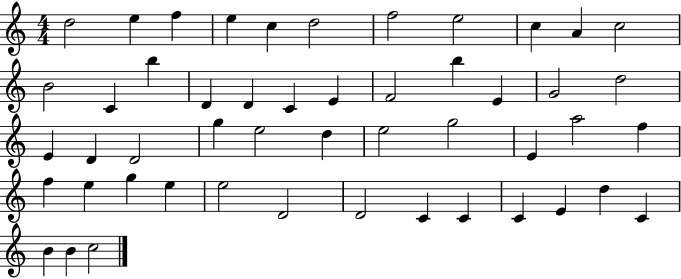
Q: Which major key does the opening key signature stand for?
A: C major